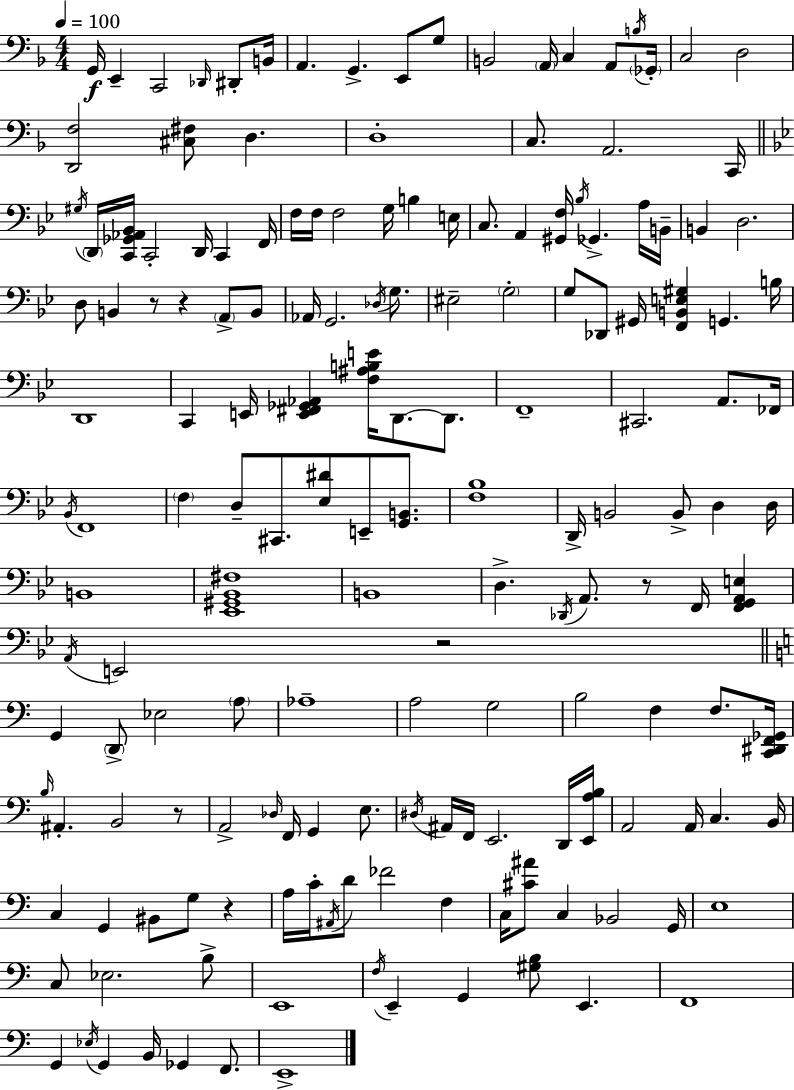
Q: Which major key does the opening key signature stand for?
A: F major